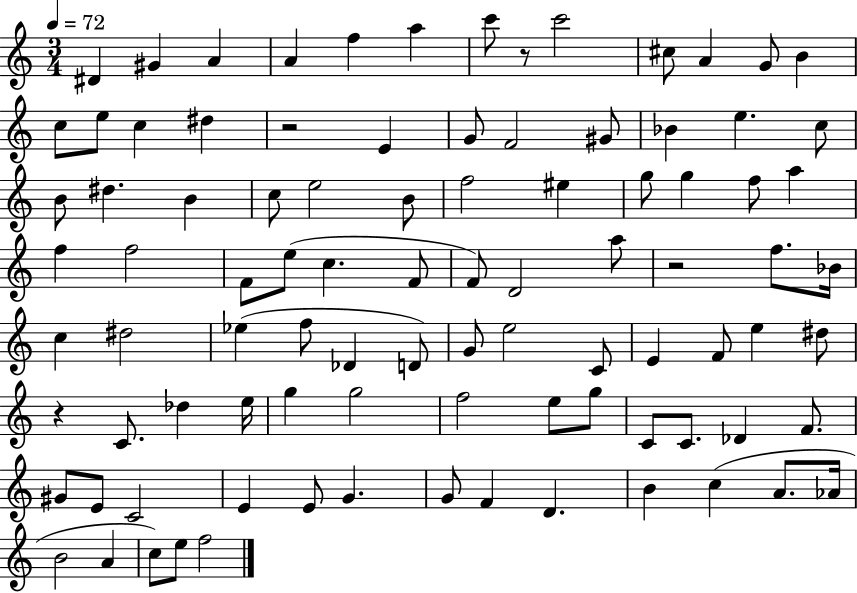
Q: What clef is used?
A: treble